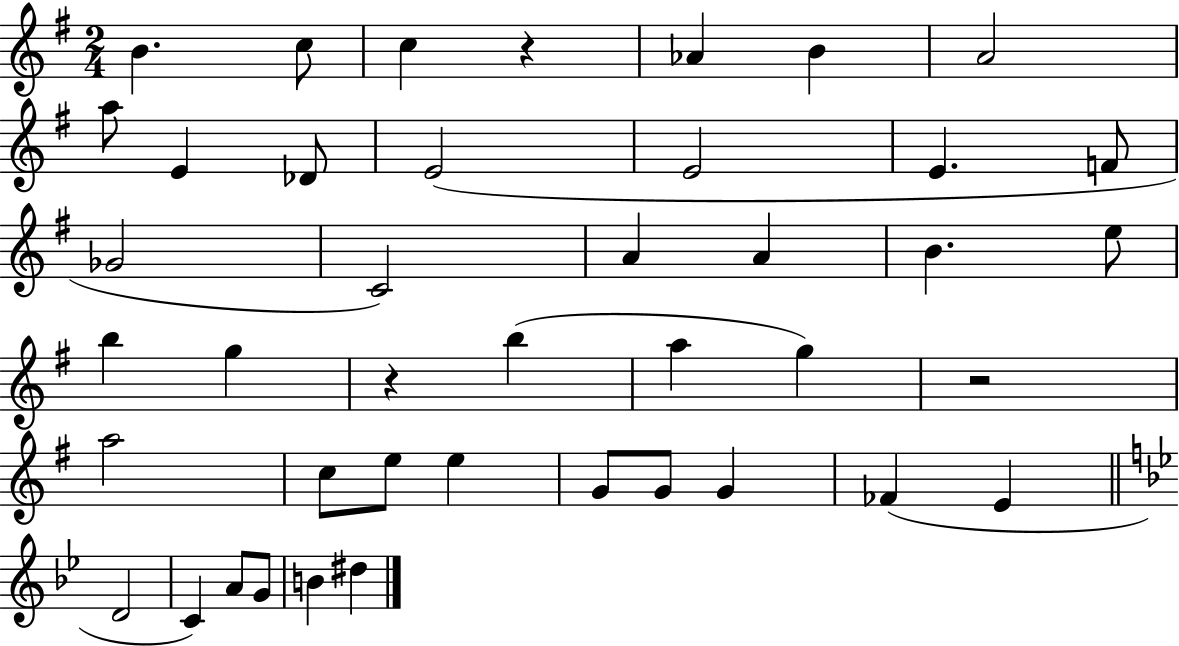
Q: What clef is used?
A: treble